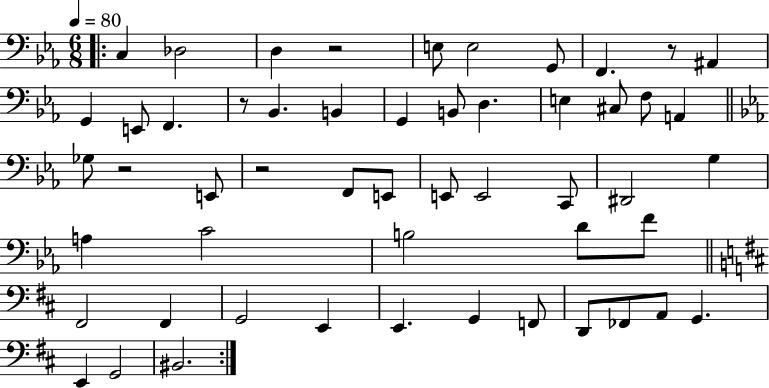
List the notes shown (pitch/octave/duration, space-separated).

C3/q Db3/h D3/q R/h E3/e E3/h G2/e F2/q. R/e A#2/q G2/q E2/e F2/q. R/e Bb2/q. B2/q G2/q B2/e D3/q. E3/q C#3/e F3/e A2/q Gb3/e R/h E2/e R/h F2/e E2/e E2/e E2/h C2/e D#2/h G3/q A3/q C4/h B3/h D4/e F4/e F#2/h F#2/q G2/h E2/q E2/q. G2/q F2/e D2/e Fb2/e A2/e G2/q. E2/q G2/h B#2/h.